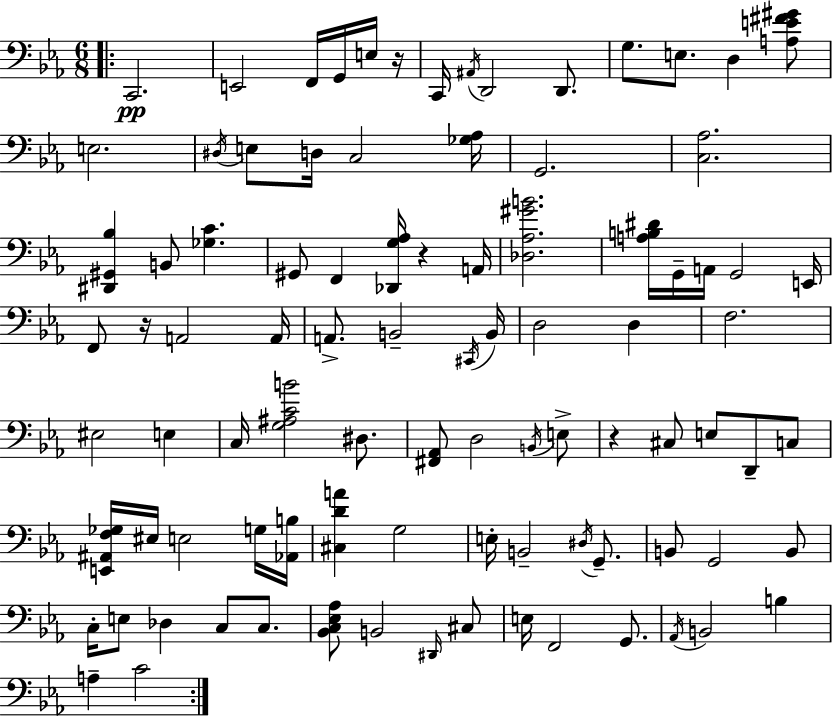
X:1
T:
M:6/8
L:1/8
K:Eb clef=bass
|: !pp!C,,6 | =E,,4 F,,/2 G,,/2 =E,/2 z/2 | C,,/2 {/^A,,/2} D,,4 D,,3/2 | G,3/2 =E,3/2 D,2 [=A,=E^F^G] |
=E,6 | {/^D,/2} =E, =D,/2 C,4 [_G,A,]/2 | G,,6 | [C,A,]6 |
[^D,,^G,,B,]2 =B,, [_G,C]3 | ^G,, F,,2 [_D,,=G,A,]/2 z2 =A,,/2 | [_D,A,^G=B]6 | [=A,=B,^D]/2 !tenuto!G,,/2 =A,,/2 G,,4 =E,,/2 |
F,, z/2 =A,,4 =A,,/2 | !accent!=A,,3/2 !tenuto!=B,,4 {/^C,,/2} =B,,/2 | D,4 D,2 | F,6 |
^E,4 =E,2 | C,/2 [G,^A,C=B]4 ^D,3/2 | [^F,,A,,] D,4 {/=B,,/2} !accent!=E, | z2 ^C, =E, !tenuto!D,, =C, |
[=E,,^A,,F,_G,]/2 ^E,/2 =E,4 =G,/2 [_A,,=B,]/2 | [^C,D=A]2 G,4 | .=E,/2 !tenuto!=B,,4 {/^D,/2} !tenuto!G,,3/2 | =B,, G,,4 =B,, |
.C,/2 =E, _D,2 C, C,3/2 | [B,,C,E,A,] =B,,4 {^D,,/2} ^C, | =E,/2 F,,4 G,,3/2 | {/A,,/2} =B,,4 =B,2 |
!tenuto!=A,2 C4 :|